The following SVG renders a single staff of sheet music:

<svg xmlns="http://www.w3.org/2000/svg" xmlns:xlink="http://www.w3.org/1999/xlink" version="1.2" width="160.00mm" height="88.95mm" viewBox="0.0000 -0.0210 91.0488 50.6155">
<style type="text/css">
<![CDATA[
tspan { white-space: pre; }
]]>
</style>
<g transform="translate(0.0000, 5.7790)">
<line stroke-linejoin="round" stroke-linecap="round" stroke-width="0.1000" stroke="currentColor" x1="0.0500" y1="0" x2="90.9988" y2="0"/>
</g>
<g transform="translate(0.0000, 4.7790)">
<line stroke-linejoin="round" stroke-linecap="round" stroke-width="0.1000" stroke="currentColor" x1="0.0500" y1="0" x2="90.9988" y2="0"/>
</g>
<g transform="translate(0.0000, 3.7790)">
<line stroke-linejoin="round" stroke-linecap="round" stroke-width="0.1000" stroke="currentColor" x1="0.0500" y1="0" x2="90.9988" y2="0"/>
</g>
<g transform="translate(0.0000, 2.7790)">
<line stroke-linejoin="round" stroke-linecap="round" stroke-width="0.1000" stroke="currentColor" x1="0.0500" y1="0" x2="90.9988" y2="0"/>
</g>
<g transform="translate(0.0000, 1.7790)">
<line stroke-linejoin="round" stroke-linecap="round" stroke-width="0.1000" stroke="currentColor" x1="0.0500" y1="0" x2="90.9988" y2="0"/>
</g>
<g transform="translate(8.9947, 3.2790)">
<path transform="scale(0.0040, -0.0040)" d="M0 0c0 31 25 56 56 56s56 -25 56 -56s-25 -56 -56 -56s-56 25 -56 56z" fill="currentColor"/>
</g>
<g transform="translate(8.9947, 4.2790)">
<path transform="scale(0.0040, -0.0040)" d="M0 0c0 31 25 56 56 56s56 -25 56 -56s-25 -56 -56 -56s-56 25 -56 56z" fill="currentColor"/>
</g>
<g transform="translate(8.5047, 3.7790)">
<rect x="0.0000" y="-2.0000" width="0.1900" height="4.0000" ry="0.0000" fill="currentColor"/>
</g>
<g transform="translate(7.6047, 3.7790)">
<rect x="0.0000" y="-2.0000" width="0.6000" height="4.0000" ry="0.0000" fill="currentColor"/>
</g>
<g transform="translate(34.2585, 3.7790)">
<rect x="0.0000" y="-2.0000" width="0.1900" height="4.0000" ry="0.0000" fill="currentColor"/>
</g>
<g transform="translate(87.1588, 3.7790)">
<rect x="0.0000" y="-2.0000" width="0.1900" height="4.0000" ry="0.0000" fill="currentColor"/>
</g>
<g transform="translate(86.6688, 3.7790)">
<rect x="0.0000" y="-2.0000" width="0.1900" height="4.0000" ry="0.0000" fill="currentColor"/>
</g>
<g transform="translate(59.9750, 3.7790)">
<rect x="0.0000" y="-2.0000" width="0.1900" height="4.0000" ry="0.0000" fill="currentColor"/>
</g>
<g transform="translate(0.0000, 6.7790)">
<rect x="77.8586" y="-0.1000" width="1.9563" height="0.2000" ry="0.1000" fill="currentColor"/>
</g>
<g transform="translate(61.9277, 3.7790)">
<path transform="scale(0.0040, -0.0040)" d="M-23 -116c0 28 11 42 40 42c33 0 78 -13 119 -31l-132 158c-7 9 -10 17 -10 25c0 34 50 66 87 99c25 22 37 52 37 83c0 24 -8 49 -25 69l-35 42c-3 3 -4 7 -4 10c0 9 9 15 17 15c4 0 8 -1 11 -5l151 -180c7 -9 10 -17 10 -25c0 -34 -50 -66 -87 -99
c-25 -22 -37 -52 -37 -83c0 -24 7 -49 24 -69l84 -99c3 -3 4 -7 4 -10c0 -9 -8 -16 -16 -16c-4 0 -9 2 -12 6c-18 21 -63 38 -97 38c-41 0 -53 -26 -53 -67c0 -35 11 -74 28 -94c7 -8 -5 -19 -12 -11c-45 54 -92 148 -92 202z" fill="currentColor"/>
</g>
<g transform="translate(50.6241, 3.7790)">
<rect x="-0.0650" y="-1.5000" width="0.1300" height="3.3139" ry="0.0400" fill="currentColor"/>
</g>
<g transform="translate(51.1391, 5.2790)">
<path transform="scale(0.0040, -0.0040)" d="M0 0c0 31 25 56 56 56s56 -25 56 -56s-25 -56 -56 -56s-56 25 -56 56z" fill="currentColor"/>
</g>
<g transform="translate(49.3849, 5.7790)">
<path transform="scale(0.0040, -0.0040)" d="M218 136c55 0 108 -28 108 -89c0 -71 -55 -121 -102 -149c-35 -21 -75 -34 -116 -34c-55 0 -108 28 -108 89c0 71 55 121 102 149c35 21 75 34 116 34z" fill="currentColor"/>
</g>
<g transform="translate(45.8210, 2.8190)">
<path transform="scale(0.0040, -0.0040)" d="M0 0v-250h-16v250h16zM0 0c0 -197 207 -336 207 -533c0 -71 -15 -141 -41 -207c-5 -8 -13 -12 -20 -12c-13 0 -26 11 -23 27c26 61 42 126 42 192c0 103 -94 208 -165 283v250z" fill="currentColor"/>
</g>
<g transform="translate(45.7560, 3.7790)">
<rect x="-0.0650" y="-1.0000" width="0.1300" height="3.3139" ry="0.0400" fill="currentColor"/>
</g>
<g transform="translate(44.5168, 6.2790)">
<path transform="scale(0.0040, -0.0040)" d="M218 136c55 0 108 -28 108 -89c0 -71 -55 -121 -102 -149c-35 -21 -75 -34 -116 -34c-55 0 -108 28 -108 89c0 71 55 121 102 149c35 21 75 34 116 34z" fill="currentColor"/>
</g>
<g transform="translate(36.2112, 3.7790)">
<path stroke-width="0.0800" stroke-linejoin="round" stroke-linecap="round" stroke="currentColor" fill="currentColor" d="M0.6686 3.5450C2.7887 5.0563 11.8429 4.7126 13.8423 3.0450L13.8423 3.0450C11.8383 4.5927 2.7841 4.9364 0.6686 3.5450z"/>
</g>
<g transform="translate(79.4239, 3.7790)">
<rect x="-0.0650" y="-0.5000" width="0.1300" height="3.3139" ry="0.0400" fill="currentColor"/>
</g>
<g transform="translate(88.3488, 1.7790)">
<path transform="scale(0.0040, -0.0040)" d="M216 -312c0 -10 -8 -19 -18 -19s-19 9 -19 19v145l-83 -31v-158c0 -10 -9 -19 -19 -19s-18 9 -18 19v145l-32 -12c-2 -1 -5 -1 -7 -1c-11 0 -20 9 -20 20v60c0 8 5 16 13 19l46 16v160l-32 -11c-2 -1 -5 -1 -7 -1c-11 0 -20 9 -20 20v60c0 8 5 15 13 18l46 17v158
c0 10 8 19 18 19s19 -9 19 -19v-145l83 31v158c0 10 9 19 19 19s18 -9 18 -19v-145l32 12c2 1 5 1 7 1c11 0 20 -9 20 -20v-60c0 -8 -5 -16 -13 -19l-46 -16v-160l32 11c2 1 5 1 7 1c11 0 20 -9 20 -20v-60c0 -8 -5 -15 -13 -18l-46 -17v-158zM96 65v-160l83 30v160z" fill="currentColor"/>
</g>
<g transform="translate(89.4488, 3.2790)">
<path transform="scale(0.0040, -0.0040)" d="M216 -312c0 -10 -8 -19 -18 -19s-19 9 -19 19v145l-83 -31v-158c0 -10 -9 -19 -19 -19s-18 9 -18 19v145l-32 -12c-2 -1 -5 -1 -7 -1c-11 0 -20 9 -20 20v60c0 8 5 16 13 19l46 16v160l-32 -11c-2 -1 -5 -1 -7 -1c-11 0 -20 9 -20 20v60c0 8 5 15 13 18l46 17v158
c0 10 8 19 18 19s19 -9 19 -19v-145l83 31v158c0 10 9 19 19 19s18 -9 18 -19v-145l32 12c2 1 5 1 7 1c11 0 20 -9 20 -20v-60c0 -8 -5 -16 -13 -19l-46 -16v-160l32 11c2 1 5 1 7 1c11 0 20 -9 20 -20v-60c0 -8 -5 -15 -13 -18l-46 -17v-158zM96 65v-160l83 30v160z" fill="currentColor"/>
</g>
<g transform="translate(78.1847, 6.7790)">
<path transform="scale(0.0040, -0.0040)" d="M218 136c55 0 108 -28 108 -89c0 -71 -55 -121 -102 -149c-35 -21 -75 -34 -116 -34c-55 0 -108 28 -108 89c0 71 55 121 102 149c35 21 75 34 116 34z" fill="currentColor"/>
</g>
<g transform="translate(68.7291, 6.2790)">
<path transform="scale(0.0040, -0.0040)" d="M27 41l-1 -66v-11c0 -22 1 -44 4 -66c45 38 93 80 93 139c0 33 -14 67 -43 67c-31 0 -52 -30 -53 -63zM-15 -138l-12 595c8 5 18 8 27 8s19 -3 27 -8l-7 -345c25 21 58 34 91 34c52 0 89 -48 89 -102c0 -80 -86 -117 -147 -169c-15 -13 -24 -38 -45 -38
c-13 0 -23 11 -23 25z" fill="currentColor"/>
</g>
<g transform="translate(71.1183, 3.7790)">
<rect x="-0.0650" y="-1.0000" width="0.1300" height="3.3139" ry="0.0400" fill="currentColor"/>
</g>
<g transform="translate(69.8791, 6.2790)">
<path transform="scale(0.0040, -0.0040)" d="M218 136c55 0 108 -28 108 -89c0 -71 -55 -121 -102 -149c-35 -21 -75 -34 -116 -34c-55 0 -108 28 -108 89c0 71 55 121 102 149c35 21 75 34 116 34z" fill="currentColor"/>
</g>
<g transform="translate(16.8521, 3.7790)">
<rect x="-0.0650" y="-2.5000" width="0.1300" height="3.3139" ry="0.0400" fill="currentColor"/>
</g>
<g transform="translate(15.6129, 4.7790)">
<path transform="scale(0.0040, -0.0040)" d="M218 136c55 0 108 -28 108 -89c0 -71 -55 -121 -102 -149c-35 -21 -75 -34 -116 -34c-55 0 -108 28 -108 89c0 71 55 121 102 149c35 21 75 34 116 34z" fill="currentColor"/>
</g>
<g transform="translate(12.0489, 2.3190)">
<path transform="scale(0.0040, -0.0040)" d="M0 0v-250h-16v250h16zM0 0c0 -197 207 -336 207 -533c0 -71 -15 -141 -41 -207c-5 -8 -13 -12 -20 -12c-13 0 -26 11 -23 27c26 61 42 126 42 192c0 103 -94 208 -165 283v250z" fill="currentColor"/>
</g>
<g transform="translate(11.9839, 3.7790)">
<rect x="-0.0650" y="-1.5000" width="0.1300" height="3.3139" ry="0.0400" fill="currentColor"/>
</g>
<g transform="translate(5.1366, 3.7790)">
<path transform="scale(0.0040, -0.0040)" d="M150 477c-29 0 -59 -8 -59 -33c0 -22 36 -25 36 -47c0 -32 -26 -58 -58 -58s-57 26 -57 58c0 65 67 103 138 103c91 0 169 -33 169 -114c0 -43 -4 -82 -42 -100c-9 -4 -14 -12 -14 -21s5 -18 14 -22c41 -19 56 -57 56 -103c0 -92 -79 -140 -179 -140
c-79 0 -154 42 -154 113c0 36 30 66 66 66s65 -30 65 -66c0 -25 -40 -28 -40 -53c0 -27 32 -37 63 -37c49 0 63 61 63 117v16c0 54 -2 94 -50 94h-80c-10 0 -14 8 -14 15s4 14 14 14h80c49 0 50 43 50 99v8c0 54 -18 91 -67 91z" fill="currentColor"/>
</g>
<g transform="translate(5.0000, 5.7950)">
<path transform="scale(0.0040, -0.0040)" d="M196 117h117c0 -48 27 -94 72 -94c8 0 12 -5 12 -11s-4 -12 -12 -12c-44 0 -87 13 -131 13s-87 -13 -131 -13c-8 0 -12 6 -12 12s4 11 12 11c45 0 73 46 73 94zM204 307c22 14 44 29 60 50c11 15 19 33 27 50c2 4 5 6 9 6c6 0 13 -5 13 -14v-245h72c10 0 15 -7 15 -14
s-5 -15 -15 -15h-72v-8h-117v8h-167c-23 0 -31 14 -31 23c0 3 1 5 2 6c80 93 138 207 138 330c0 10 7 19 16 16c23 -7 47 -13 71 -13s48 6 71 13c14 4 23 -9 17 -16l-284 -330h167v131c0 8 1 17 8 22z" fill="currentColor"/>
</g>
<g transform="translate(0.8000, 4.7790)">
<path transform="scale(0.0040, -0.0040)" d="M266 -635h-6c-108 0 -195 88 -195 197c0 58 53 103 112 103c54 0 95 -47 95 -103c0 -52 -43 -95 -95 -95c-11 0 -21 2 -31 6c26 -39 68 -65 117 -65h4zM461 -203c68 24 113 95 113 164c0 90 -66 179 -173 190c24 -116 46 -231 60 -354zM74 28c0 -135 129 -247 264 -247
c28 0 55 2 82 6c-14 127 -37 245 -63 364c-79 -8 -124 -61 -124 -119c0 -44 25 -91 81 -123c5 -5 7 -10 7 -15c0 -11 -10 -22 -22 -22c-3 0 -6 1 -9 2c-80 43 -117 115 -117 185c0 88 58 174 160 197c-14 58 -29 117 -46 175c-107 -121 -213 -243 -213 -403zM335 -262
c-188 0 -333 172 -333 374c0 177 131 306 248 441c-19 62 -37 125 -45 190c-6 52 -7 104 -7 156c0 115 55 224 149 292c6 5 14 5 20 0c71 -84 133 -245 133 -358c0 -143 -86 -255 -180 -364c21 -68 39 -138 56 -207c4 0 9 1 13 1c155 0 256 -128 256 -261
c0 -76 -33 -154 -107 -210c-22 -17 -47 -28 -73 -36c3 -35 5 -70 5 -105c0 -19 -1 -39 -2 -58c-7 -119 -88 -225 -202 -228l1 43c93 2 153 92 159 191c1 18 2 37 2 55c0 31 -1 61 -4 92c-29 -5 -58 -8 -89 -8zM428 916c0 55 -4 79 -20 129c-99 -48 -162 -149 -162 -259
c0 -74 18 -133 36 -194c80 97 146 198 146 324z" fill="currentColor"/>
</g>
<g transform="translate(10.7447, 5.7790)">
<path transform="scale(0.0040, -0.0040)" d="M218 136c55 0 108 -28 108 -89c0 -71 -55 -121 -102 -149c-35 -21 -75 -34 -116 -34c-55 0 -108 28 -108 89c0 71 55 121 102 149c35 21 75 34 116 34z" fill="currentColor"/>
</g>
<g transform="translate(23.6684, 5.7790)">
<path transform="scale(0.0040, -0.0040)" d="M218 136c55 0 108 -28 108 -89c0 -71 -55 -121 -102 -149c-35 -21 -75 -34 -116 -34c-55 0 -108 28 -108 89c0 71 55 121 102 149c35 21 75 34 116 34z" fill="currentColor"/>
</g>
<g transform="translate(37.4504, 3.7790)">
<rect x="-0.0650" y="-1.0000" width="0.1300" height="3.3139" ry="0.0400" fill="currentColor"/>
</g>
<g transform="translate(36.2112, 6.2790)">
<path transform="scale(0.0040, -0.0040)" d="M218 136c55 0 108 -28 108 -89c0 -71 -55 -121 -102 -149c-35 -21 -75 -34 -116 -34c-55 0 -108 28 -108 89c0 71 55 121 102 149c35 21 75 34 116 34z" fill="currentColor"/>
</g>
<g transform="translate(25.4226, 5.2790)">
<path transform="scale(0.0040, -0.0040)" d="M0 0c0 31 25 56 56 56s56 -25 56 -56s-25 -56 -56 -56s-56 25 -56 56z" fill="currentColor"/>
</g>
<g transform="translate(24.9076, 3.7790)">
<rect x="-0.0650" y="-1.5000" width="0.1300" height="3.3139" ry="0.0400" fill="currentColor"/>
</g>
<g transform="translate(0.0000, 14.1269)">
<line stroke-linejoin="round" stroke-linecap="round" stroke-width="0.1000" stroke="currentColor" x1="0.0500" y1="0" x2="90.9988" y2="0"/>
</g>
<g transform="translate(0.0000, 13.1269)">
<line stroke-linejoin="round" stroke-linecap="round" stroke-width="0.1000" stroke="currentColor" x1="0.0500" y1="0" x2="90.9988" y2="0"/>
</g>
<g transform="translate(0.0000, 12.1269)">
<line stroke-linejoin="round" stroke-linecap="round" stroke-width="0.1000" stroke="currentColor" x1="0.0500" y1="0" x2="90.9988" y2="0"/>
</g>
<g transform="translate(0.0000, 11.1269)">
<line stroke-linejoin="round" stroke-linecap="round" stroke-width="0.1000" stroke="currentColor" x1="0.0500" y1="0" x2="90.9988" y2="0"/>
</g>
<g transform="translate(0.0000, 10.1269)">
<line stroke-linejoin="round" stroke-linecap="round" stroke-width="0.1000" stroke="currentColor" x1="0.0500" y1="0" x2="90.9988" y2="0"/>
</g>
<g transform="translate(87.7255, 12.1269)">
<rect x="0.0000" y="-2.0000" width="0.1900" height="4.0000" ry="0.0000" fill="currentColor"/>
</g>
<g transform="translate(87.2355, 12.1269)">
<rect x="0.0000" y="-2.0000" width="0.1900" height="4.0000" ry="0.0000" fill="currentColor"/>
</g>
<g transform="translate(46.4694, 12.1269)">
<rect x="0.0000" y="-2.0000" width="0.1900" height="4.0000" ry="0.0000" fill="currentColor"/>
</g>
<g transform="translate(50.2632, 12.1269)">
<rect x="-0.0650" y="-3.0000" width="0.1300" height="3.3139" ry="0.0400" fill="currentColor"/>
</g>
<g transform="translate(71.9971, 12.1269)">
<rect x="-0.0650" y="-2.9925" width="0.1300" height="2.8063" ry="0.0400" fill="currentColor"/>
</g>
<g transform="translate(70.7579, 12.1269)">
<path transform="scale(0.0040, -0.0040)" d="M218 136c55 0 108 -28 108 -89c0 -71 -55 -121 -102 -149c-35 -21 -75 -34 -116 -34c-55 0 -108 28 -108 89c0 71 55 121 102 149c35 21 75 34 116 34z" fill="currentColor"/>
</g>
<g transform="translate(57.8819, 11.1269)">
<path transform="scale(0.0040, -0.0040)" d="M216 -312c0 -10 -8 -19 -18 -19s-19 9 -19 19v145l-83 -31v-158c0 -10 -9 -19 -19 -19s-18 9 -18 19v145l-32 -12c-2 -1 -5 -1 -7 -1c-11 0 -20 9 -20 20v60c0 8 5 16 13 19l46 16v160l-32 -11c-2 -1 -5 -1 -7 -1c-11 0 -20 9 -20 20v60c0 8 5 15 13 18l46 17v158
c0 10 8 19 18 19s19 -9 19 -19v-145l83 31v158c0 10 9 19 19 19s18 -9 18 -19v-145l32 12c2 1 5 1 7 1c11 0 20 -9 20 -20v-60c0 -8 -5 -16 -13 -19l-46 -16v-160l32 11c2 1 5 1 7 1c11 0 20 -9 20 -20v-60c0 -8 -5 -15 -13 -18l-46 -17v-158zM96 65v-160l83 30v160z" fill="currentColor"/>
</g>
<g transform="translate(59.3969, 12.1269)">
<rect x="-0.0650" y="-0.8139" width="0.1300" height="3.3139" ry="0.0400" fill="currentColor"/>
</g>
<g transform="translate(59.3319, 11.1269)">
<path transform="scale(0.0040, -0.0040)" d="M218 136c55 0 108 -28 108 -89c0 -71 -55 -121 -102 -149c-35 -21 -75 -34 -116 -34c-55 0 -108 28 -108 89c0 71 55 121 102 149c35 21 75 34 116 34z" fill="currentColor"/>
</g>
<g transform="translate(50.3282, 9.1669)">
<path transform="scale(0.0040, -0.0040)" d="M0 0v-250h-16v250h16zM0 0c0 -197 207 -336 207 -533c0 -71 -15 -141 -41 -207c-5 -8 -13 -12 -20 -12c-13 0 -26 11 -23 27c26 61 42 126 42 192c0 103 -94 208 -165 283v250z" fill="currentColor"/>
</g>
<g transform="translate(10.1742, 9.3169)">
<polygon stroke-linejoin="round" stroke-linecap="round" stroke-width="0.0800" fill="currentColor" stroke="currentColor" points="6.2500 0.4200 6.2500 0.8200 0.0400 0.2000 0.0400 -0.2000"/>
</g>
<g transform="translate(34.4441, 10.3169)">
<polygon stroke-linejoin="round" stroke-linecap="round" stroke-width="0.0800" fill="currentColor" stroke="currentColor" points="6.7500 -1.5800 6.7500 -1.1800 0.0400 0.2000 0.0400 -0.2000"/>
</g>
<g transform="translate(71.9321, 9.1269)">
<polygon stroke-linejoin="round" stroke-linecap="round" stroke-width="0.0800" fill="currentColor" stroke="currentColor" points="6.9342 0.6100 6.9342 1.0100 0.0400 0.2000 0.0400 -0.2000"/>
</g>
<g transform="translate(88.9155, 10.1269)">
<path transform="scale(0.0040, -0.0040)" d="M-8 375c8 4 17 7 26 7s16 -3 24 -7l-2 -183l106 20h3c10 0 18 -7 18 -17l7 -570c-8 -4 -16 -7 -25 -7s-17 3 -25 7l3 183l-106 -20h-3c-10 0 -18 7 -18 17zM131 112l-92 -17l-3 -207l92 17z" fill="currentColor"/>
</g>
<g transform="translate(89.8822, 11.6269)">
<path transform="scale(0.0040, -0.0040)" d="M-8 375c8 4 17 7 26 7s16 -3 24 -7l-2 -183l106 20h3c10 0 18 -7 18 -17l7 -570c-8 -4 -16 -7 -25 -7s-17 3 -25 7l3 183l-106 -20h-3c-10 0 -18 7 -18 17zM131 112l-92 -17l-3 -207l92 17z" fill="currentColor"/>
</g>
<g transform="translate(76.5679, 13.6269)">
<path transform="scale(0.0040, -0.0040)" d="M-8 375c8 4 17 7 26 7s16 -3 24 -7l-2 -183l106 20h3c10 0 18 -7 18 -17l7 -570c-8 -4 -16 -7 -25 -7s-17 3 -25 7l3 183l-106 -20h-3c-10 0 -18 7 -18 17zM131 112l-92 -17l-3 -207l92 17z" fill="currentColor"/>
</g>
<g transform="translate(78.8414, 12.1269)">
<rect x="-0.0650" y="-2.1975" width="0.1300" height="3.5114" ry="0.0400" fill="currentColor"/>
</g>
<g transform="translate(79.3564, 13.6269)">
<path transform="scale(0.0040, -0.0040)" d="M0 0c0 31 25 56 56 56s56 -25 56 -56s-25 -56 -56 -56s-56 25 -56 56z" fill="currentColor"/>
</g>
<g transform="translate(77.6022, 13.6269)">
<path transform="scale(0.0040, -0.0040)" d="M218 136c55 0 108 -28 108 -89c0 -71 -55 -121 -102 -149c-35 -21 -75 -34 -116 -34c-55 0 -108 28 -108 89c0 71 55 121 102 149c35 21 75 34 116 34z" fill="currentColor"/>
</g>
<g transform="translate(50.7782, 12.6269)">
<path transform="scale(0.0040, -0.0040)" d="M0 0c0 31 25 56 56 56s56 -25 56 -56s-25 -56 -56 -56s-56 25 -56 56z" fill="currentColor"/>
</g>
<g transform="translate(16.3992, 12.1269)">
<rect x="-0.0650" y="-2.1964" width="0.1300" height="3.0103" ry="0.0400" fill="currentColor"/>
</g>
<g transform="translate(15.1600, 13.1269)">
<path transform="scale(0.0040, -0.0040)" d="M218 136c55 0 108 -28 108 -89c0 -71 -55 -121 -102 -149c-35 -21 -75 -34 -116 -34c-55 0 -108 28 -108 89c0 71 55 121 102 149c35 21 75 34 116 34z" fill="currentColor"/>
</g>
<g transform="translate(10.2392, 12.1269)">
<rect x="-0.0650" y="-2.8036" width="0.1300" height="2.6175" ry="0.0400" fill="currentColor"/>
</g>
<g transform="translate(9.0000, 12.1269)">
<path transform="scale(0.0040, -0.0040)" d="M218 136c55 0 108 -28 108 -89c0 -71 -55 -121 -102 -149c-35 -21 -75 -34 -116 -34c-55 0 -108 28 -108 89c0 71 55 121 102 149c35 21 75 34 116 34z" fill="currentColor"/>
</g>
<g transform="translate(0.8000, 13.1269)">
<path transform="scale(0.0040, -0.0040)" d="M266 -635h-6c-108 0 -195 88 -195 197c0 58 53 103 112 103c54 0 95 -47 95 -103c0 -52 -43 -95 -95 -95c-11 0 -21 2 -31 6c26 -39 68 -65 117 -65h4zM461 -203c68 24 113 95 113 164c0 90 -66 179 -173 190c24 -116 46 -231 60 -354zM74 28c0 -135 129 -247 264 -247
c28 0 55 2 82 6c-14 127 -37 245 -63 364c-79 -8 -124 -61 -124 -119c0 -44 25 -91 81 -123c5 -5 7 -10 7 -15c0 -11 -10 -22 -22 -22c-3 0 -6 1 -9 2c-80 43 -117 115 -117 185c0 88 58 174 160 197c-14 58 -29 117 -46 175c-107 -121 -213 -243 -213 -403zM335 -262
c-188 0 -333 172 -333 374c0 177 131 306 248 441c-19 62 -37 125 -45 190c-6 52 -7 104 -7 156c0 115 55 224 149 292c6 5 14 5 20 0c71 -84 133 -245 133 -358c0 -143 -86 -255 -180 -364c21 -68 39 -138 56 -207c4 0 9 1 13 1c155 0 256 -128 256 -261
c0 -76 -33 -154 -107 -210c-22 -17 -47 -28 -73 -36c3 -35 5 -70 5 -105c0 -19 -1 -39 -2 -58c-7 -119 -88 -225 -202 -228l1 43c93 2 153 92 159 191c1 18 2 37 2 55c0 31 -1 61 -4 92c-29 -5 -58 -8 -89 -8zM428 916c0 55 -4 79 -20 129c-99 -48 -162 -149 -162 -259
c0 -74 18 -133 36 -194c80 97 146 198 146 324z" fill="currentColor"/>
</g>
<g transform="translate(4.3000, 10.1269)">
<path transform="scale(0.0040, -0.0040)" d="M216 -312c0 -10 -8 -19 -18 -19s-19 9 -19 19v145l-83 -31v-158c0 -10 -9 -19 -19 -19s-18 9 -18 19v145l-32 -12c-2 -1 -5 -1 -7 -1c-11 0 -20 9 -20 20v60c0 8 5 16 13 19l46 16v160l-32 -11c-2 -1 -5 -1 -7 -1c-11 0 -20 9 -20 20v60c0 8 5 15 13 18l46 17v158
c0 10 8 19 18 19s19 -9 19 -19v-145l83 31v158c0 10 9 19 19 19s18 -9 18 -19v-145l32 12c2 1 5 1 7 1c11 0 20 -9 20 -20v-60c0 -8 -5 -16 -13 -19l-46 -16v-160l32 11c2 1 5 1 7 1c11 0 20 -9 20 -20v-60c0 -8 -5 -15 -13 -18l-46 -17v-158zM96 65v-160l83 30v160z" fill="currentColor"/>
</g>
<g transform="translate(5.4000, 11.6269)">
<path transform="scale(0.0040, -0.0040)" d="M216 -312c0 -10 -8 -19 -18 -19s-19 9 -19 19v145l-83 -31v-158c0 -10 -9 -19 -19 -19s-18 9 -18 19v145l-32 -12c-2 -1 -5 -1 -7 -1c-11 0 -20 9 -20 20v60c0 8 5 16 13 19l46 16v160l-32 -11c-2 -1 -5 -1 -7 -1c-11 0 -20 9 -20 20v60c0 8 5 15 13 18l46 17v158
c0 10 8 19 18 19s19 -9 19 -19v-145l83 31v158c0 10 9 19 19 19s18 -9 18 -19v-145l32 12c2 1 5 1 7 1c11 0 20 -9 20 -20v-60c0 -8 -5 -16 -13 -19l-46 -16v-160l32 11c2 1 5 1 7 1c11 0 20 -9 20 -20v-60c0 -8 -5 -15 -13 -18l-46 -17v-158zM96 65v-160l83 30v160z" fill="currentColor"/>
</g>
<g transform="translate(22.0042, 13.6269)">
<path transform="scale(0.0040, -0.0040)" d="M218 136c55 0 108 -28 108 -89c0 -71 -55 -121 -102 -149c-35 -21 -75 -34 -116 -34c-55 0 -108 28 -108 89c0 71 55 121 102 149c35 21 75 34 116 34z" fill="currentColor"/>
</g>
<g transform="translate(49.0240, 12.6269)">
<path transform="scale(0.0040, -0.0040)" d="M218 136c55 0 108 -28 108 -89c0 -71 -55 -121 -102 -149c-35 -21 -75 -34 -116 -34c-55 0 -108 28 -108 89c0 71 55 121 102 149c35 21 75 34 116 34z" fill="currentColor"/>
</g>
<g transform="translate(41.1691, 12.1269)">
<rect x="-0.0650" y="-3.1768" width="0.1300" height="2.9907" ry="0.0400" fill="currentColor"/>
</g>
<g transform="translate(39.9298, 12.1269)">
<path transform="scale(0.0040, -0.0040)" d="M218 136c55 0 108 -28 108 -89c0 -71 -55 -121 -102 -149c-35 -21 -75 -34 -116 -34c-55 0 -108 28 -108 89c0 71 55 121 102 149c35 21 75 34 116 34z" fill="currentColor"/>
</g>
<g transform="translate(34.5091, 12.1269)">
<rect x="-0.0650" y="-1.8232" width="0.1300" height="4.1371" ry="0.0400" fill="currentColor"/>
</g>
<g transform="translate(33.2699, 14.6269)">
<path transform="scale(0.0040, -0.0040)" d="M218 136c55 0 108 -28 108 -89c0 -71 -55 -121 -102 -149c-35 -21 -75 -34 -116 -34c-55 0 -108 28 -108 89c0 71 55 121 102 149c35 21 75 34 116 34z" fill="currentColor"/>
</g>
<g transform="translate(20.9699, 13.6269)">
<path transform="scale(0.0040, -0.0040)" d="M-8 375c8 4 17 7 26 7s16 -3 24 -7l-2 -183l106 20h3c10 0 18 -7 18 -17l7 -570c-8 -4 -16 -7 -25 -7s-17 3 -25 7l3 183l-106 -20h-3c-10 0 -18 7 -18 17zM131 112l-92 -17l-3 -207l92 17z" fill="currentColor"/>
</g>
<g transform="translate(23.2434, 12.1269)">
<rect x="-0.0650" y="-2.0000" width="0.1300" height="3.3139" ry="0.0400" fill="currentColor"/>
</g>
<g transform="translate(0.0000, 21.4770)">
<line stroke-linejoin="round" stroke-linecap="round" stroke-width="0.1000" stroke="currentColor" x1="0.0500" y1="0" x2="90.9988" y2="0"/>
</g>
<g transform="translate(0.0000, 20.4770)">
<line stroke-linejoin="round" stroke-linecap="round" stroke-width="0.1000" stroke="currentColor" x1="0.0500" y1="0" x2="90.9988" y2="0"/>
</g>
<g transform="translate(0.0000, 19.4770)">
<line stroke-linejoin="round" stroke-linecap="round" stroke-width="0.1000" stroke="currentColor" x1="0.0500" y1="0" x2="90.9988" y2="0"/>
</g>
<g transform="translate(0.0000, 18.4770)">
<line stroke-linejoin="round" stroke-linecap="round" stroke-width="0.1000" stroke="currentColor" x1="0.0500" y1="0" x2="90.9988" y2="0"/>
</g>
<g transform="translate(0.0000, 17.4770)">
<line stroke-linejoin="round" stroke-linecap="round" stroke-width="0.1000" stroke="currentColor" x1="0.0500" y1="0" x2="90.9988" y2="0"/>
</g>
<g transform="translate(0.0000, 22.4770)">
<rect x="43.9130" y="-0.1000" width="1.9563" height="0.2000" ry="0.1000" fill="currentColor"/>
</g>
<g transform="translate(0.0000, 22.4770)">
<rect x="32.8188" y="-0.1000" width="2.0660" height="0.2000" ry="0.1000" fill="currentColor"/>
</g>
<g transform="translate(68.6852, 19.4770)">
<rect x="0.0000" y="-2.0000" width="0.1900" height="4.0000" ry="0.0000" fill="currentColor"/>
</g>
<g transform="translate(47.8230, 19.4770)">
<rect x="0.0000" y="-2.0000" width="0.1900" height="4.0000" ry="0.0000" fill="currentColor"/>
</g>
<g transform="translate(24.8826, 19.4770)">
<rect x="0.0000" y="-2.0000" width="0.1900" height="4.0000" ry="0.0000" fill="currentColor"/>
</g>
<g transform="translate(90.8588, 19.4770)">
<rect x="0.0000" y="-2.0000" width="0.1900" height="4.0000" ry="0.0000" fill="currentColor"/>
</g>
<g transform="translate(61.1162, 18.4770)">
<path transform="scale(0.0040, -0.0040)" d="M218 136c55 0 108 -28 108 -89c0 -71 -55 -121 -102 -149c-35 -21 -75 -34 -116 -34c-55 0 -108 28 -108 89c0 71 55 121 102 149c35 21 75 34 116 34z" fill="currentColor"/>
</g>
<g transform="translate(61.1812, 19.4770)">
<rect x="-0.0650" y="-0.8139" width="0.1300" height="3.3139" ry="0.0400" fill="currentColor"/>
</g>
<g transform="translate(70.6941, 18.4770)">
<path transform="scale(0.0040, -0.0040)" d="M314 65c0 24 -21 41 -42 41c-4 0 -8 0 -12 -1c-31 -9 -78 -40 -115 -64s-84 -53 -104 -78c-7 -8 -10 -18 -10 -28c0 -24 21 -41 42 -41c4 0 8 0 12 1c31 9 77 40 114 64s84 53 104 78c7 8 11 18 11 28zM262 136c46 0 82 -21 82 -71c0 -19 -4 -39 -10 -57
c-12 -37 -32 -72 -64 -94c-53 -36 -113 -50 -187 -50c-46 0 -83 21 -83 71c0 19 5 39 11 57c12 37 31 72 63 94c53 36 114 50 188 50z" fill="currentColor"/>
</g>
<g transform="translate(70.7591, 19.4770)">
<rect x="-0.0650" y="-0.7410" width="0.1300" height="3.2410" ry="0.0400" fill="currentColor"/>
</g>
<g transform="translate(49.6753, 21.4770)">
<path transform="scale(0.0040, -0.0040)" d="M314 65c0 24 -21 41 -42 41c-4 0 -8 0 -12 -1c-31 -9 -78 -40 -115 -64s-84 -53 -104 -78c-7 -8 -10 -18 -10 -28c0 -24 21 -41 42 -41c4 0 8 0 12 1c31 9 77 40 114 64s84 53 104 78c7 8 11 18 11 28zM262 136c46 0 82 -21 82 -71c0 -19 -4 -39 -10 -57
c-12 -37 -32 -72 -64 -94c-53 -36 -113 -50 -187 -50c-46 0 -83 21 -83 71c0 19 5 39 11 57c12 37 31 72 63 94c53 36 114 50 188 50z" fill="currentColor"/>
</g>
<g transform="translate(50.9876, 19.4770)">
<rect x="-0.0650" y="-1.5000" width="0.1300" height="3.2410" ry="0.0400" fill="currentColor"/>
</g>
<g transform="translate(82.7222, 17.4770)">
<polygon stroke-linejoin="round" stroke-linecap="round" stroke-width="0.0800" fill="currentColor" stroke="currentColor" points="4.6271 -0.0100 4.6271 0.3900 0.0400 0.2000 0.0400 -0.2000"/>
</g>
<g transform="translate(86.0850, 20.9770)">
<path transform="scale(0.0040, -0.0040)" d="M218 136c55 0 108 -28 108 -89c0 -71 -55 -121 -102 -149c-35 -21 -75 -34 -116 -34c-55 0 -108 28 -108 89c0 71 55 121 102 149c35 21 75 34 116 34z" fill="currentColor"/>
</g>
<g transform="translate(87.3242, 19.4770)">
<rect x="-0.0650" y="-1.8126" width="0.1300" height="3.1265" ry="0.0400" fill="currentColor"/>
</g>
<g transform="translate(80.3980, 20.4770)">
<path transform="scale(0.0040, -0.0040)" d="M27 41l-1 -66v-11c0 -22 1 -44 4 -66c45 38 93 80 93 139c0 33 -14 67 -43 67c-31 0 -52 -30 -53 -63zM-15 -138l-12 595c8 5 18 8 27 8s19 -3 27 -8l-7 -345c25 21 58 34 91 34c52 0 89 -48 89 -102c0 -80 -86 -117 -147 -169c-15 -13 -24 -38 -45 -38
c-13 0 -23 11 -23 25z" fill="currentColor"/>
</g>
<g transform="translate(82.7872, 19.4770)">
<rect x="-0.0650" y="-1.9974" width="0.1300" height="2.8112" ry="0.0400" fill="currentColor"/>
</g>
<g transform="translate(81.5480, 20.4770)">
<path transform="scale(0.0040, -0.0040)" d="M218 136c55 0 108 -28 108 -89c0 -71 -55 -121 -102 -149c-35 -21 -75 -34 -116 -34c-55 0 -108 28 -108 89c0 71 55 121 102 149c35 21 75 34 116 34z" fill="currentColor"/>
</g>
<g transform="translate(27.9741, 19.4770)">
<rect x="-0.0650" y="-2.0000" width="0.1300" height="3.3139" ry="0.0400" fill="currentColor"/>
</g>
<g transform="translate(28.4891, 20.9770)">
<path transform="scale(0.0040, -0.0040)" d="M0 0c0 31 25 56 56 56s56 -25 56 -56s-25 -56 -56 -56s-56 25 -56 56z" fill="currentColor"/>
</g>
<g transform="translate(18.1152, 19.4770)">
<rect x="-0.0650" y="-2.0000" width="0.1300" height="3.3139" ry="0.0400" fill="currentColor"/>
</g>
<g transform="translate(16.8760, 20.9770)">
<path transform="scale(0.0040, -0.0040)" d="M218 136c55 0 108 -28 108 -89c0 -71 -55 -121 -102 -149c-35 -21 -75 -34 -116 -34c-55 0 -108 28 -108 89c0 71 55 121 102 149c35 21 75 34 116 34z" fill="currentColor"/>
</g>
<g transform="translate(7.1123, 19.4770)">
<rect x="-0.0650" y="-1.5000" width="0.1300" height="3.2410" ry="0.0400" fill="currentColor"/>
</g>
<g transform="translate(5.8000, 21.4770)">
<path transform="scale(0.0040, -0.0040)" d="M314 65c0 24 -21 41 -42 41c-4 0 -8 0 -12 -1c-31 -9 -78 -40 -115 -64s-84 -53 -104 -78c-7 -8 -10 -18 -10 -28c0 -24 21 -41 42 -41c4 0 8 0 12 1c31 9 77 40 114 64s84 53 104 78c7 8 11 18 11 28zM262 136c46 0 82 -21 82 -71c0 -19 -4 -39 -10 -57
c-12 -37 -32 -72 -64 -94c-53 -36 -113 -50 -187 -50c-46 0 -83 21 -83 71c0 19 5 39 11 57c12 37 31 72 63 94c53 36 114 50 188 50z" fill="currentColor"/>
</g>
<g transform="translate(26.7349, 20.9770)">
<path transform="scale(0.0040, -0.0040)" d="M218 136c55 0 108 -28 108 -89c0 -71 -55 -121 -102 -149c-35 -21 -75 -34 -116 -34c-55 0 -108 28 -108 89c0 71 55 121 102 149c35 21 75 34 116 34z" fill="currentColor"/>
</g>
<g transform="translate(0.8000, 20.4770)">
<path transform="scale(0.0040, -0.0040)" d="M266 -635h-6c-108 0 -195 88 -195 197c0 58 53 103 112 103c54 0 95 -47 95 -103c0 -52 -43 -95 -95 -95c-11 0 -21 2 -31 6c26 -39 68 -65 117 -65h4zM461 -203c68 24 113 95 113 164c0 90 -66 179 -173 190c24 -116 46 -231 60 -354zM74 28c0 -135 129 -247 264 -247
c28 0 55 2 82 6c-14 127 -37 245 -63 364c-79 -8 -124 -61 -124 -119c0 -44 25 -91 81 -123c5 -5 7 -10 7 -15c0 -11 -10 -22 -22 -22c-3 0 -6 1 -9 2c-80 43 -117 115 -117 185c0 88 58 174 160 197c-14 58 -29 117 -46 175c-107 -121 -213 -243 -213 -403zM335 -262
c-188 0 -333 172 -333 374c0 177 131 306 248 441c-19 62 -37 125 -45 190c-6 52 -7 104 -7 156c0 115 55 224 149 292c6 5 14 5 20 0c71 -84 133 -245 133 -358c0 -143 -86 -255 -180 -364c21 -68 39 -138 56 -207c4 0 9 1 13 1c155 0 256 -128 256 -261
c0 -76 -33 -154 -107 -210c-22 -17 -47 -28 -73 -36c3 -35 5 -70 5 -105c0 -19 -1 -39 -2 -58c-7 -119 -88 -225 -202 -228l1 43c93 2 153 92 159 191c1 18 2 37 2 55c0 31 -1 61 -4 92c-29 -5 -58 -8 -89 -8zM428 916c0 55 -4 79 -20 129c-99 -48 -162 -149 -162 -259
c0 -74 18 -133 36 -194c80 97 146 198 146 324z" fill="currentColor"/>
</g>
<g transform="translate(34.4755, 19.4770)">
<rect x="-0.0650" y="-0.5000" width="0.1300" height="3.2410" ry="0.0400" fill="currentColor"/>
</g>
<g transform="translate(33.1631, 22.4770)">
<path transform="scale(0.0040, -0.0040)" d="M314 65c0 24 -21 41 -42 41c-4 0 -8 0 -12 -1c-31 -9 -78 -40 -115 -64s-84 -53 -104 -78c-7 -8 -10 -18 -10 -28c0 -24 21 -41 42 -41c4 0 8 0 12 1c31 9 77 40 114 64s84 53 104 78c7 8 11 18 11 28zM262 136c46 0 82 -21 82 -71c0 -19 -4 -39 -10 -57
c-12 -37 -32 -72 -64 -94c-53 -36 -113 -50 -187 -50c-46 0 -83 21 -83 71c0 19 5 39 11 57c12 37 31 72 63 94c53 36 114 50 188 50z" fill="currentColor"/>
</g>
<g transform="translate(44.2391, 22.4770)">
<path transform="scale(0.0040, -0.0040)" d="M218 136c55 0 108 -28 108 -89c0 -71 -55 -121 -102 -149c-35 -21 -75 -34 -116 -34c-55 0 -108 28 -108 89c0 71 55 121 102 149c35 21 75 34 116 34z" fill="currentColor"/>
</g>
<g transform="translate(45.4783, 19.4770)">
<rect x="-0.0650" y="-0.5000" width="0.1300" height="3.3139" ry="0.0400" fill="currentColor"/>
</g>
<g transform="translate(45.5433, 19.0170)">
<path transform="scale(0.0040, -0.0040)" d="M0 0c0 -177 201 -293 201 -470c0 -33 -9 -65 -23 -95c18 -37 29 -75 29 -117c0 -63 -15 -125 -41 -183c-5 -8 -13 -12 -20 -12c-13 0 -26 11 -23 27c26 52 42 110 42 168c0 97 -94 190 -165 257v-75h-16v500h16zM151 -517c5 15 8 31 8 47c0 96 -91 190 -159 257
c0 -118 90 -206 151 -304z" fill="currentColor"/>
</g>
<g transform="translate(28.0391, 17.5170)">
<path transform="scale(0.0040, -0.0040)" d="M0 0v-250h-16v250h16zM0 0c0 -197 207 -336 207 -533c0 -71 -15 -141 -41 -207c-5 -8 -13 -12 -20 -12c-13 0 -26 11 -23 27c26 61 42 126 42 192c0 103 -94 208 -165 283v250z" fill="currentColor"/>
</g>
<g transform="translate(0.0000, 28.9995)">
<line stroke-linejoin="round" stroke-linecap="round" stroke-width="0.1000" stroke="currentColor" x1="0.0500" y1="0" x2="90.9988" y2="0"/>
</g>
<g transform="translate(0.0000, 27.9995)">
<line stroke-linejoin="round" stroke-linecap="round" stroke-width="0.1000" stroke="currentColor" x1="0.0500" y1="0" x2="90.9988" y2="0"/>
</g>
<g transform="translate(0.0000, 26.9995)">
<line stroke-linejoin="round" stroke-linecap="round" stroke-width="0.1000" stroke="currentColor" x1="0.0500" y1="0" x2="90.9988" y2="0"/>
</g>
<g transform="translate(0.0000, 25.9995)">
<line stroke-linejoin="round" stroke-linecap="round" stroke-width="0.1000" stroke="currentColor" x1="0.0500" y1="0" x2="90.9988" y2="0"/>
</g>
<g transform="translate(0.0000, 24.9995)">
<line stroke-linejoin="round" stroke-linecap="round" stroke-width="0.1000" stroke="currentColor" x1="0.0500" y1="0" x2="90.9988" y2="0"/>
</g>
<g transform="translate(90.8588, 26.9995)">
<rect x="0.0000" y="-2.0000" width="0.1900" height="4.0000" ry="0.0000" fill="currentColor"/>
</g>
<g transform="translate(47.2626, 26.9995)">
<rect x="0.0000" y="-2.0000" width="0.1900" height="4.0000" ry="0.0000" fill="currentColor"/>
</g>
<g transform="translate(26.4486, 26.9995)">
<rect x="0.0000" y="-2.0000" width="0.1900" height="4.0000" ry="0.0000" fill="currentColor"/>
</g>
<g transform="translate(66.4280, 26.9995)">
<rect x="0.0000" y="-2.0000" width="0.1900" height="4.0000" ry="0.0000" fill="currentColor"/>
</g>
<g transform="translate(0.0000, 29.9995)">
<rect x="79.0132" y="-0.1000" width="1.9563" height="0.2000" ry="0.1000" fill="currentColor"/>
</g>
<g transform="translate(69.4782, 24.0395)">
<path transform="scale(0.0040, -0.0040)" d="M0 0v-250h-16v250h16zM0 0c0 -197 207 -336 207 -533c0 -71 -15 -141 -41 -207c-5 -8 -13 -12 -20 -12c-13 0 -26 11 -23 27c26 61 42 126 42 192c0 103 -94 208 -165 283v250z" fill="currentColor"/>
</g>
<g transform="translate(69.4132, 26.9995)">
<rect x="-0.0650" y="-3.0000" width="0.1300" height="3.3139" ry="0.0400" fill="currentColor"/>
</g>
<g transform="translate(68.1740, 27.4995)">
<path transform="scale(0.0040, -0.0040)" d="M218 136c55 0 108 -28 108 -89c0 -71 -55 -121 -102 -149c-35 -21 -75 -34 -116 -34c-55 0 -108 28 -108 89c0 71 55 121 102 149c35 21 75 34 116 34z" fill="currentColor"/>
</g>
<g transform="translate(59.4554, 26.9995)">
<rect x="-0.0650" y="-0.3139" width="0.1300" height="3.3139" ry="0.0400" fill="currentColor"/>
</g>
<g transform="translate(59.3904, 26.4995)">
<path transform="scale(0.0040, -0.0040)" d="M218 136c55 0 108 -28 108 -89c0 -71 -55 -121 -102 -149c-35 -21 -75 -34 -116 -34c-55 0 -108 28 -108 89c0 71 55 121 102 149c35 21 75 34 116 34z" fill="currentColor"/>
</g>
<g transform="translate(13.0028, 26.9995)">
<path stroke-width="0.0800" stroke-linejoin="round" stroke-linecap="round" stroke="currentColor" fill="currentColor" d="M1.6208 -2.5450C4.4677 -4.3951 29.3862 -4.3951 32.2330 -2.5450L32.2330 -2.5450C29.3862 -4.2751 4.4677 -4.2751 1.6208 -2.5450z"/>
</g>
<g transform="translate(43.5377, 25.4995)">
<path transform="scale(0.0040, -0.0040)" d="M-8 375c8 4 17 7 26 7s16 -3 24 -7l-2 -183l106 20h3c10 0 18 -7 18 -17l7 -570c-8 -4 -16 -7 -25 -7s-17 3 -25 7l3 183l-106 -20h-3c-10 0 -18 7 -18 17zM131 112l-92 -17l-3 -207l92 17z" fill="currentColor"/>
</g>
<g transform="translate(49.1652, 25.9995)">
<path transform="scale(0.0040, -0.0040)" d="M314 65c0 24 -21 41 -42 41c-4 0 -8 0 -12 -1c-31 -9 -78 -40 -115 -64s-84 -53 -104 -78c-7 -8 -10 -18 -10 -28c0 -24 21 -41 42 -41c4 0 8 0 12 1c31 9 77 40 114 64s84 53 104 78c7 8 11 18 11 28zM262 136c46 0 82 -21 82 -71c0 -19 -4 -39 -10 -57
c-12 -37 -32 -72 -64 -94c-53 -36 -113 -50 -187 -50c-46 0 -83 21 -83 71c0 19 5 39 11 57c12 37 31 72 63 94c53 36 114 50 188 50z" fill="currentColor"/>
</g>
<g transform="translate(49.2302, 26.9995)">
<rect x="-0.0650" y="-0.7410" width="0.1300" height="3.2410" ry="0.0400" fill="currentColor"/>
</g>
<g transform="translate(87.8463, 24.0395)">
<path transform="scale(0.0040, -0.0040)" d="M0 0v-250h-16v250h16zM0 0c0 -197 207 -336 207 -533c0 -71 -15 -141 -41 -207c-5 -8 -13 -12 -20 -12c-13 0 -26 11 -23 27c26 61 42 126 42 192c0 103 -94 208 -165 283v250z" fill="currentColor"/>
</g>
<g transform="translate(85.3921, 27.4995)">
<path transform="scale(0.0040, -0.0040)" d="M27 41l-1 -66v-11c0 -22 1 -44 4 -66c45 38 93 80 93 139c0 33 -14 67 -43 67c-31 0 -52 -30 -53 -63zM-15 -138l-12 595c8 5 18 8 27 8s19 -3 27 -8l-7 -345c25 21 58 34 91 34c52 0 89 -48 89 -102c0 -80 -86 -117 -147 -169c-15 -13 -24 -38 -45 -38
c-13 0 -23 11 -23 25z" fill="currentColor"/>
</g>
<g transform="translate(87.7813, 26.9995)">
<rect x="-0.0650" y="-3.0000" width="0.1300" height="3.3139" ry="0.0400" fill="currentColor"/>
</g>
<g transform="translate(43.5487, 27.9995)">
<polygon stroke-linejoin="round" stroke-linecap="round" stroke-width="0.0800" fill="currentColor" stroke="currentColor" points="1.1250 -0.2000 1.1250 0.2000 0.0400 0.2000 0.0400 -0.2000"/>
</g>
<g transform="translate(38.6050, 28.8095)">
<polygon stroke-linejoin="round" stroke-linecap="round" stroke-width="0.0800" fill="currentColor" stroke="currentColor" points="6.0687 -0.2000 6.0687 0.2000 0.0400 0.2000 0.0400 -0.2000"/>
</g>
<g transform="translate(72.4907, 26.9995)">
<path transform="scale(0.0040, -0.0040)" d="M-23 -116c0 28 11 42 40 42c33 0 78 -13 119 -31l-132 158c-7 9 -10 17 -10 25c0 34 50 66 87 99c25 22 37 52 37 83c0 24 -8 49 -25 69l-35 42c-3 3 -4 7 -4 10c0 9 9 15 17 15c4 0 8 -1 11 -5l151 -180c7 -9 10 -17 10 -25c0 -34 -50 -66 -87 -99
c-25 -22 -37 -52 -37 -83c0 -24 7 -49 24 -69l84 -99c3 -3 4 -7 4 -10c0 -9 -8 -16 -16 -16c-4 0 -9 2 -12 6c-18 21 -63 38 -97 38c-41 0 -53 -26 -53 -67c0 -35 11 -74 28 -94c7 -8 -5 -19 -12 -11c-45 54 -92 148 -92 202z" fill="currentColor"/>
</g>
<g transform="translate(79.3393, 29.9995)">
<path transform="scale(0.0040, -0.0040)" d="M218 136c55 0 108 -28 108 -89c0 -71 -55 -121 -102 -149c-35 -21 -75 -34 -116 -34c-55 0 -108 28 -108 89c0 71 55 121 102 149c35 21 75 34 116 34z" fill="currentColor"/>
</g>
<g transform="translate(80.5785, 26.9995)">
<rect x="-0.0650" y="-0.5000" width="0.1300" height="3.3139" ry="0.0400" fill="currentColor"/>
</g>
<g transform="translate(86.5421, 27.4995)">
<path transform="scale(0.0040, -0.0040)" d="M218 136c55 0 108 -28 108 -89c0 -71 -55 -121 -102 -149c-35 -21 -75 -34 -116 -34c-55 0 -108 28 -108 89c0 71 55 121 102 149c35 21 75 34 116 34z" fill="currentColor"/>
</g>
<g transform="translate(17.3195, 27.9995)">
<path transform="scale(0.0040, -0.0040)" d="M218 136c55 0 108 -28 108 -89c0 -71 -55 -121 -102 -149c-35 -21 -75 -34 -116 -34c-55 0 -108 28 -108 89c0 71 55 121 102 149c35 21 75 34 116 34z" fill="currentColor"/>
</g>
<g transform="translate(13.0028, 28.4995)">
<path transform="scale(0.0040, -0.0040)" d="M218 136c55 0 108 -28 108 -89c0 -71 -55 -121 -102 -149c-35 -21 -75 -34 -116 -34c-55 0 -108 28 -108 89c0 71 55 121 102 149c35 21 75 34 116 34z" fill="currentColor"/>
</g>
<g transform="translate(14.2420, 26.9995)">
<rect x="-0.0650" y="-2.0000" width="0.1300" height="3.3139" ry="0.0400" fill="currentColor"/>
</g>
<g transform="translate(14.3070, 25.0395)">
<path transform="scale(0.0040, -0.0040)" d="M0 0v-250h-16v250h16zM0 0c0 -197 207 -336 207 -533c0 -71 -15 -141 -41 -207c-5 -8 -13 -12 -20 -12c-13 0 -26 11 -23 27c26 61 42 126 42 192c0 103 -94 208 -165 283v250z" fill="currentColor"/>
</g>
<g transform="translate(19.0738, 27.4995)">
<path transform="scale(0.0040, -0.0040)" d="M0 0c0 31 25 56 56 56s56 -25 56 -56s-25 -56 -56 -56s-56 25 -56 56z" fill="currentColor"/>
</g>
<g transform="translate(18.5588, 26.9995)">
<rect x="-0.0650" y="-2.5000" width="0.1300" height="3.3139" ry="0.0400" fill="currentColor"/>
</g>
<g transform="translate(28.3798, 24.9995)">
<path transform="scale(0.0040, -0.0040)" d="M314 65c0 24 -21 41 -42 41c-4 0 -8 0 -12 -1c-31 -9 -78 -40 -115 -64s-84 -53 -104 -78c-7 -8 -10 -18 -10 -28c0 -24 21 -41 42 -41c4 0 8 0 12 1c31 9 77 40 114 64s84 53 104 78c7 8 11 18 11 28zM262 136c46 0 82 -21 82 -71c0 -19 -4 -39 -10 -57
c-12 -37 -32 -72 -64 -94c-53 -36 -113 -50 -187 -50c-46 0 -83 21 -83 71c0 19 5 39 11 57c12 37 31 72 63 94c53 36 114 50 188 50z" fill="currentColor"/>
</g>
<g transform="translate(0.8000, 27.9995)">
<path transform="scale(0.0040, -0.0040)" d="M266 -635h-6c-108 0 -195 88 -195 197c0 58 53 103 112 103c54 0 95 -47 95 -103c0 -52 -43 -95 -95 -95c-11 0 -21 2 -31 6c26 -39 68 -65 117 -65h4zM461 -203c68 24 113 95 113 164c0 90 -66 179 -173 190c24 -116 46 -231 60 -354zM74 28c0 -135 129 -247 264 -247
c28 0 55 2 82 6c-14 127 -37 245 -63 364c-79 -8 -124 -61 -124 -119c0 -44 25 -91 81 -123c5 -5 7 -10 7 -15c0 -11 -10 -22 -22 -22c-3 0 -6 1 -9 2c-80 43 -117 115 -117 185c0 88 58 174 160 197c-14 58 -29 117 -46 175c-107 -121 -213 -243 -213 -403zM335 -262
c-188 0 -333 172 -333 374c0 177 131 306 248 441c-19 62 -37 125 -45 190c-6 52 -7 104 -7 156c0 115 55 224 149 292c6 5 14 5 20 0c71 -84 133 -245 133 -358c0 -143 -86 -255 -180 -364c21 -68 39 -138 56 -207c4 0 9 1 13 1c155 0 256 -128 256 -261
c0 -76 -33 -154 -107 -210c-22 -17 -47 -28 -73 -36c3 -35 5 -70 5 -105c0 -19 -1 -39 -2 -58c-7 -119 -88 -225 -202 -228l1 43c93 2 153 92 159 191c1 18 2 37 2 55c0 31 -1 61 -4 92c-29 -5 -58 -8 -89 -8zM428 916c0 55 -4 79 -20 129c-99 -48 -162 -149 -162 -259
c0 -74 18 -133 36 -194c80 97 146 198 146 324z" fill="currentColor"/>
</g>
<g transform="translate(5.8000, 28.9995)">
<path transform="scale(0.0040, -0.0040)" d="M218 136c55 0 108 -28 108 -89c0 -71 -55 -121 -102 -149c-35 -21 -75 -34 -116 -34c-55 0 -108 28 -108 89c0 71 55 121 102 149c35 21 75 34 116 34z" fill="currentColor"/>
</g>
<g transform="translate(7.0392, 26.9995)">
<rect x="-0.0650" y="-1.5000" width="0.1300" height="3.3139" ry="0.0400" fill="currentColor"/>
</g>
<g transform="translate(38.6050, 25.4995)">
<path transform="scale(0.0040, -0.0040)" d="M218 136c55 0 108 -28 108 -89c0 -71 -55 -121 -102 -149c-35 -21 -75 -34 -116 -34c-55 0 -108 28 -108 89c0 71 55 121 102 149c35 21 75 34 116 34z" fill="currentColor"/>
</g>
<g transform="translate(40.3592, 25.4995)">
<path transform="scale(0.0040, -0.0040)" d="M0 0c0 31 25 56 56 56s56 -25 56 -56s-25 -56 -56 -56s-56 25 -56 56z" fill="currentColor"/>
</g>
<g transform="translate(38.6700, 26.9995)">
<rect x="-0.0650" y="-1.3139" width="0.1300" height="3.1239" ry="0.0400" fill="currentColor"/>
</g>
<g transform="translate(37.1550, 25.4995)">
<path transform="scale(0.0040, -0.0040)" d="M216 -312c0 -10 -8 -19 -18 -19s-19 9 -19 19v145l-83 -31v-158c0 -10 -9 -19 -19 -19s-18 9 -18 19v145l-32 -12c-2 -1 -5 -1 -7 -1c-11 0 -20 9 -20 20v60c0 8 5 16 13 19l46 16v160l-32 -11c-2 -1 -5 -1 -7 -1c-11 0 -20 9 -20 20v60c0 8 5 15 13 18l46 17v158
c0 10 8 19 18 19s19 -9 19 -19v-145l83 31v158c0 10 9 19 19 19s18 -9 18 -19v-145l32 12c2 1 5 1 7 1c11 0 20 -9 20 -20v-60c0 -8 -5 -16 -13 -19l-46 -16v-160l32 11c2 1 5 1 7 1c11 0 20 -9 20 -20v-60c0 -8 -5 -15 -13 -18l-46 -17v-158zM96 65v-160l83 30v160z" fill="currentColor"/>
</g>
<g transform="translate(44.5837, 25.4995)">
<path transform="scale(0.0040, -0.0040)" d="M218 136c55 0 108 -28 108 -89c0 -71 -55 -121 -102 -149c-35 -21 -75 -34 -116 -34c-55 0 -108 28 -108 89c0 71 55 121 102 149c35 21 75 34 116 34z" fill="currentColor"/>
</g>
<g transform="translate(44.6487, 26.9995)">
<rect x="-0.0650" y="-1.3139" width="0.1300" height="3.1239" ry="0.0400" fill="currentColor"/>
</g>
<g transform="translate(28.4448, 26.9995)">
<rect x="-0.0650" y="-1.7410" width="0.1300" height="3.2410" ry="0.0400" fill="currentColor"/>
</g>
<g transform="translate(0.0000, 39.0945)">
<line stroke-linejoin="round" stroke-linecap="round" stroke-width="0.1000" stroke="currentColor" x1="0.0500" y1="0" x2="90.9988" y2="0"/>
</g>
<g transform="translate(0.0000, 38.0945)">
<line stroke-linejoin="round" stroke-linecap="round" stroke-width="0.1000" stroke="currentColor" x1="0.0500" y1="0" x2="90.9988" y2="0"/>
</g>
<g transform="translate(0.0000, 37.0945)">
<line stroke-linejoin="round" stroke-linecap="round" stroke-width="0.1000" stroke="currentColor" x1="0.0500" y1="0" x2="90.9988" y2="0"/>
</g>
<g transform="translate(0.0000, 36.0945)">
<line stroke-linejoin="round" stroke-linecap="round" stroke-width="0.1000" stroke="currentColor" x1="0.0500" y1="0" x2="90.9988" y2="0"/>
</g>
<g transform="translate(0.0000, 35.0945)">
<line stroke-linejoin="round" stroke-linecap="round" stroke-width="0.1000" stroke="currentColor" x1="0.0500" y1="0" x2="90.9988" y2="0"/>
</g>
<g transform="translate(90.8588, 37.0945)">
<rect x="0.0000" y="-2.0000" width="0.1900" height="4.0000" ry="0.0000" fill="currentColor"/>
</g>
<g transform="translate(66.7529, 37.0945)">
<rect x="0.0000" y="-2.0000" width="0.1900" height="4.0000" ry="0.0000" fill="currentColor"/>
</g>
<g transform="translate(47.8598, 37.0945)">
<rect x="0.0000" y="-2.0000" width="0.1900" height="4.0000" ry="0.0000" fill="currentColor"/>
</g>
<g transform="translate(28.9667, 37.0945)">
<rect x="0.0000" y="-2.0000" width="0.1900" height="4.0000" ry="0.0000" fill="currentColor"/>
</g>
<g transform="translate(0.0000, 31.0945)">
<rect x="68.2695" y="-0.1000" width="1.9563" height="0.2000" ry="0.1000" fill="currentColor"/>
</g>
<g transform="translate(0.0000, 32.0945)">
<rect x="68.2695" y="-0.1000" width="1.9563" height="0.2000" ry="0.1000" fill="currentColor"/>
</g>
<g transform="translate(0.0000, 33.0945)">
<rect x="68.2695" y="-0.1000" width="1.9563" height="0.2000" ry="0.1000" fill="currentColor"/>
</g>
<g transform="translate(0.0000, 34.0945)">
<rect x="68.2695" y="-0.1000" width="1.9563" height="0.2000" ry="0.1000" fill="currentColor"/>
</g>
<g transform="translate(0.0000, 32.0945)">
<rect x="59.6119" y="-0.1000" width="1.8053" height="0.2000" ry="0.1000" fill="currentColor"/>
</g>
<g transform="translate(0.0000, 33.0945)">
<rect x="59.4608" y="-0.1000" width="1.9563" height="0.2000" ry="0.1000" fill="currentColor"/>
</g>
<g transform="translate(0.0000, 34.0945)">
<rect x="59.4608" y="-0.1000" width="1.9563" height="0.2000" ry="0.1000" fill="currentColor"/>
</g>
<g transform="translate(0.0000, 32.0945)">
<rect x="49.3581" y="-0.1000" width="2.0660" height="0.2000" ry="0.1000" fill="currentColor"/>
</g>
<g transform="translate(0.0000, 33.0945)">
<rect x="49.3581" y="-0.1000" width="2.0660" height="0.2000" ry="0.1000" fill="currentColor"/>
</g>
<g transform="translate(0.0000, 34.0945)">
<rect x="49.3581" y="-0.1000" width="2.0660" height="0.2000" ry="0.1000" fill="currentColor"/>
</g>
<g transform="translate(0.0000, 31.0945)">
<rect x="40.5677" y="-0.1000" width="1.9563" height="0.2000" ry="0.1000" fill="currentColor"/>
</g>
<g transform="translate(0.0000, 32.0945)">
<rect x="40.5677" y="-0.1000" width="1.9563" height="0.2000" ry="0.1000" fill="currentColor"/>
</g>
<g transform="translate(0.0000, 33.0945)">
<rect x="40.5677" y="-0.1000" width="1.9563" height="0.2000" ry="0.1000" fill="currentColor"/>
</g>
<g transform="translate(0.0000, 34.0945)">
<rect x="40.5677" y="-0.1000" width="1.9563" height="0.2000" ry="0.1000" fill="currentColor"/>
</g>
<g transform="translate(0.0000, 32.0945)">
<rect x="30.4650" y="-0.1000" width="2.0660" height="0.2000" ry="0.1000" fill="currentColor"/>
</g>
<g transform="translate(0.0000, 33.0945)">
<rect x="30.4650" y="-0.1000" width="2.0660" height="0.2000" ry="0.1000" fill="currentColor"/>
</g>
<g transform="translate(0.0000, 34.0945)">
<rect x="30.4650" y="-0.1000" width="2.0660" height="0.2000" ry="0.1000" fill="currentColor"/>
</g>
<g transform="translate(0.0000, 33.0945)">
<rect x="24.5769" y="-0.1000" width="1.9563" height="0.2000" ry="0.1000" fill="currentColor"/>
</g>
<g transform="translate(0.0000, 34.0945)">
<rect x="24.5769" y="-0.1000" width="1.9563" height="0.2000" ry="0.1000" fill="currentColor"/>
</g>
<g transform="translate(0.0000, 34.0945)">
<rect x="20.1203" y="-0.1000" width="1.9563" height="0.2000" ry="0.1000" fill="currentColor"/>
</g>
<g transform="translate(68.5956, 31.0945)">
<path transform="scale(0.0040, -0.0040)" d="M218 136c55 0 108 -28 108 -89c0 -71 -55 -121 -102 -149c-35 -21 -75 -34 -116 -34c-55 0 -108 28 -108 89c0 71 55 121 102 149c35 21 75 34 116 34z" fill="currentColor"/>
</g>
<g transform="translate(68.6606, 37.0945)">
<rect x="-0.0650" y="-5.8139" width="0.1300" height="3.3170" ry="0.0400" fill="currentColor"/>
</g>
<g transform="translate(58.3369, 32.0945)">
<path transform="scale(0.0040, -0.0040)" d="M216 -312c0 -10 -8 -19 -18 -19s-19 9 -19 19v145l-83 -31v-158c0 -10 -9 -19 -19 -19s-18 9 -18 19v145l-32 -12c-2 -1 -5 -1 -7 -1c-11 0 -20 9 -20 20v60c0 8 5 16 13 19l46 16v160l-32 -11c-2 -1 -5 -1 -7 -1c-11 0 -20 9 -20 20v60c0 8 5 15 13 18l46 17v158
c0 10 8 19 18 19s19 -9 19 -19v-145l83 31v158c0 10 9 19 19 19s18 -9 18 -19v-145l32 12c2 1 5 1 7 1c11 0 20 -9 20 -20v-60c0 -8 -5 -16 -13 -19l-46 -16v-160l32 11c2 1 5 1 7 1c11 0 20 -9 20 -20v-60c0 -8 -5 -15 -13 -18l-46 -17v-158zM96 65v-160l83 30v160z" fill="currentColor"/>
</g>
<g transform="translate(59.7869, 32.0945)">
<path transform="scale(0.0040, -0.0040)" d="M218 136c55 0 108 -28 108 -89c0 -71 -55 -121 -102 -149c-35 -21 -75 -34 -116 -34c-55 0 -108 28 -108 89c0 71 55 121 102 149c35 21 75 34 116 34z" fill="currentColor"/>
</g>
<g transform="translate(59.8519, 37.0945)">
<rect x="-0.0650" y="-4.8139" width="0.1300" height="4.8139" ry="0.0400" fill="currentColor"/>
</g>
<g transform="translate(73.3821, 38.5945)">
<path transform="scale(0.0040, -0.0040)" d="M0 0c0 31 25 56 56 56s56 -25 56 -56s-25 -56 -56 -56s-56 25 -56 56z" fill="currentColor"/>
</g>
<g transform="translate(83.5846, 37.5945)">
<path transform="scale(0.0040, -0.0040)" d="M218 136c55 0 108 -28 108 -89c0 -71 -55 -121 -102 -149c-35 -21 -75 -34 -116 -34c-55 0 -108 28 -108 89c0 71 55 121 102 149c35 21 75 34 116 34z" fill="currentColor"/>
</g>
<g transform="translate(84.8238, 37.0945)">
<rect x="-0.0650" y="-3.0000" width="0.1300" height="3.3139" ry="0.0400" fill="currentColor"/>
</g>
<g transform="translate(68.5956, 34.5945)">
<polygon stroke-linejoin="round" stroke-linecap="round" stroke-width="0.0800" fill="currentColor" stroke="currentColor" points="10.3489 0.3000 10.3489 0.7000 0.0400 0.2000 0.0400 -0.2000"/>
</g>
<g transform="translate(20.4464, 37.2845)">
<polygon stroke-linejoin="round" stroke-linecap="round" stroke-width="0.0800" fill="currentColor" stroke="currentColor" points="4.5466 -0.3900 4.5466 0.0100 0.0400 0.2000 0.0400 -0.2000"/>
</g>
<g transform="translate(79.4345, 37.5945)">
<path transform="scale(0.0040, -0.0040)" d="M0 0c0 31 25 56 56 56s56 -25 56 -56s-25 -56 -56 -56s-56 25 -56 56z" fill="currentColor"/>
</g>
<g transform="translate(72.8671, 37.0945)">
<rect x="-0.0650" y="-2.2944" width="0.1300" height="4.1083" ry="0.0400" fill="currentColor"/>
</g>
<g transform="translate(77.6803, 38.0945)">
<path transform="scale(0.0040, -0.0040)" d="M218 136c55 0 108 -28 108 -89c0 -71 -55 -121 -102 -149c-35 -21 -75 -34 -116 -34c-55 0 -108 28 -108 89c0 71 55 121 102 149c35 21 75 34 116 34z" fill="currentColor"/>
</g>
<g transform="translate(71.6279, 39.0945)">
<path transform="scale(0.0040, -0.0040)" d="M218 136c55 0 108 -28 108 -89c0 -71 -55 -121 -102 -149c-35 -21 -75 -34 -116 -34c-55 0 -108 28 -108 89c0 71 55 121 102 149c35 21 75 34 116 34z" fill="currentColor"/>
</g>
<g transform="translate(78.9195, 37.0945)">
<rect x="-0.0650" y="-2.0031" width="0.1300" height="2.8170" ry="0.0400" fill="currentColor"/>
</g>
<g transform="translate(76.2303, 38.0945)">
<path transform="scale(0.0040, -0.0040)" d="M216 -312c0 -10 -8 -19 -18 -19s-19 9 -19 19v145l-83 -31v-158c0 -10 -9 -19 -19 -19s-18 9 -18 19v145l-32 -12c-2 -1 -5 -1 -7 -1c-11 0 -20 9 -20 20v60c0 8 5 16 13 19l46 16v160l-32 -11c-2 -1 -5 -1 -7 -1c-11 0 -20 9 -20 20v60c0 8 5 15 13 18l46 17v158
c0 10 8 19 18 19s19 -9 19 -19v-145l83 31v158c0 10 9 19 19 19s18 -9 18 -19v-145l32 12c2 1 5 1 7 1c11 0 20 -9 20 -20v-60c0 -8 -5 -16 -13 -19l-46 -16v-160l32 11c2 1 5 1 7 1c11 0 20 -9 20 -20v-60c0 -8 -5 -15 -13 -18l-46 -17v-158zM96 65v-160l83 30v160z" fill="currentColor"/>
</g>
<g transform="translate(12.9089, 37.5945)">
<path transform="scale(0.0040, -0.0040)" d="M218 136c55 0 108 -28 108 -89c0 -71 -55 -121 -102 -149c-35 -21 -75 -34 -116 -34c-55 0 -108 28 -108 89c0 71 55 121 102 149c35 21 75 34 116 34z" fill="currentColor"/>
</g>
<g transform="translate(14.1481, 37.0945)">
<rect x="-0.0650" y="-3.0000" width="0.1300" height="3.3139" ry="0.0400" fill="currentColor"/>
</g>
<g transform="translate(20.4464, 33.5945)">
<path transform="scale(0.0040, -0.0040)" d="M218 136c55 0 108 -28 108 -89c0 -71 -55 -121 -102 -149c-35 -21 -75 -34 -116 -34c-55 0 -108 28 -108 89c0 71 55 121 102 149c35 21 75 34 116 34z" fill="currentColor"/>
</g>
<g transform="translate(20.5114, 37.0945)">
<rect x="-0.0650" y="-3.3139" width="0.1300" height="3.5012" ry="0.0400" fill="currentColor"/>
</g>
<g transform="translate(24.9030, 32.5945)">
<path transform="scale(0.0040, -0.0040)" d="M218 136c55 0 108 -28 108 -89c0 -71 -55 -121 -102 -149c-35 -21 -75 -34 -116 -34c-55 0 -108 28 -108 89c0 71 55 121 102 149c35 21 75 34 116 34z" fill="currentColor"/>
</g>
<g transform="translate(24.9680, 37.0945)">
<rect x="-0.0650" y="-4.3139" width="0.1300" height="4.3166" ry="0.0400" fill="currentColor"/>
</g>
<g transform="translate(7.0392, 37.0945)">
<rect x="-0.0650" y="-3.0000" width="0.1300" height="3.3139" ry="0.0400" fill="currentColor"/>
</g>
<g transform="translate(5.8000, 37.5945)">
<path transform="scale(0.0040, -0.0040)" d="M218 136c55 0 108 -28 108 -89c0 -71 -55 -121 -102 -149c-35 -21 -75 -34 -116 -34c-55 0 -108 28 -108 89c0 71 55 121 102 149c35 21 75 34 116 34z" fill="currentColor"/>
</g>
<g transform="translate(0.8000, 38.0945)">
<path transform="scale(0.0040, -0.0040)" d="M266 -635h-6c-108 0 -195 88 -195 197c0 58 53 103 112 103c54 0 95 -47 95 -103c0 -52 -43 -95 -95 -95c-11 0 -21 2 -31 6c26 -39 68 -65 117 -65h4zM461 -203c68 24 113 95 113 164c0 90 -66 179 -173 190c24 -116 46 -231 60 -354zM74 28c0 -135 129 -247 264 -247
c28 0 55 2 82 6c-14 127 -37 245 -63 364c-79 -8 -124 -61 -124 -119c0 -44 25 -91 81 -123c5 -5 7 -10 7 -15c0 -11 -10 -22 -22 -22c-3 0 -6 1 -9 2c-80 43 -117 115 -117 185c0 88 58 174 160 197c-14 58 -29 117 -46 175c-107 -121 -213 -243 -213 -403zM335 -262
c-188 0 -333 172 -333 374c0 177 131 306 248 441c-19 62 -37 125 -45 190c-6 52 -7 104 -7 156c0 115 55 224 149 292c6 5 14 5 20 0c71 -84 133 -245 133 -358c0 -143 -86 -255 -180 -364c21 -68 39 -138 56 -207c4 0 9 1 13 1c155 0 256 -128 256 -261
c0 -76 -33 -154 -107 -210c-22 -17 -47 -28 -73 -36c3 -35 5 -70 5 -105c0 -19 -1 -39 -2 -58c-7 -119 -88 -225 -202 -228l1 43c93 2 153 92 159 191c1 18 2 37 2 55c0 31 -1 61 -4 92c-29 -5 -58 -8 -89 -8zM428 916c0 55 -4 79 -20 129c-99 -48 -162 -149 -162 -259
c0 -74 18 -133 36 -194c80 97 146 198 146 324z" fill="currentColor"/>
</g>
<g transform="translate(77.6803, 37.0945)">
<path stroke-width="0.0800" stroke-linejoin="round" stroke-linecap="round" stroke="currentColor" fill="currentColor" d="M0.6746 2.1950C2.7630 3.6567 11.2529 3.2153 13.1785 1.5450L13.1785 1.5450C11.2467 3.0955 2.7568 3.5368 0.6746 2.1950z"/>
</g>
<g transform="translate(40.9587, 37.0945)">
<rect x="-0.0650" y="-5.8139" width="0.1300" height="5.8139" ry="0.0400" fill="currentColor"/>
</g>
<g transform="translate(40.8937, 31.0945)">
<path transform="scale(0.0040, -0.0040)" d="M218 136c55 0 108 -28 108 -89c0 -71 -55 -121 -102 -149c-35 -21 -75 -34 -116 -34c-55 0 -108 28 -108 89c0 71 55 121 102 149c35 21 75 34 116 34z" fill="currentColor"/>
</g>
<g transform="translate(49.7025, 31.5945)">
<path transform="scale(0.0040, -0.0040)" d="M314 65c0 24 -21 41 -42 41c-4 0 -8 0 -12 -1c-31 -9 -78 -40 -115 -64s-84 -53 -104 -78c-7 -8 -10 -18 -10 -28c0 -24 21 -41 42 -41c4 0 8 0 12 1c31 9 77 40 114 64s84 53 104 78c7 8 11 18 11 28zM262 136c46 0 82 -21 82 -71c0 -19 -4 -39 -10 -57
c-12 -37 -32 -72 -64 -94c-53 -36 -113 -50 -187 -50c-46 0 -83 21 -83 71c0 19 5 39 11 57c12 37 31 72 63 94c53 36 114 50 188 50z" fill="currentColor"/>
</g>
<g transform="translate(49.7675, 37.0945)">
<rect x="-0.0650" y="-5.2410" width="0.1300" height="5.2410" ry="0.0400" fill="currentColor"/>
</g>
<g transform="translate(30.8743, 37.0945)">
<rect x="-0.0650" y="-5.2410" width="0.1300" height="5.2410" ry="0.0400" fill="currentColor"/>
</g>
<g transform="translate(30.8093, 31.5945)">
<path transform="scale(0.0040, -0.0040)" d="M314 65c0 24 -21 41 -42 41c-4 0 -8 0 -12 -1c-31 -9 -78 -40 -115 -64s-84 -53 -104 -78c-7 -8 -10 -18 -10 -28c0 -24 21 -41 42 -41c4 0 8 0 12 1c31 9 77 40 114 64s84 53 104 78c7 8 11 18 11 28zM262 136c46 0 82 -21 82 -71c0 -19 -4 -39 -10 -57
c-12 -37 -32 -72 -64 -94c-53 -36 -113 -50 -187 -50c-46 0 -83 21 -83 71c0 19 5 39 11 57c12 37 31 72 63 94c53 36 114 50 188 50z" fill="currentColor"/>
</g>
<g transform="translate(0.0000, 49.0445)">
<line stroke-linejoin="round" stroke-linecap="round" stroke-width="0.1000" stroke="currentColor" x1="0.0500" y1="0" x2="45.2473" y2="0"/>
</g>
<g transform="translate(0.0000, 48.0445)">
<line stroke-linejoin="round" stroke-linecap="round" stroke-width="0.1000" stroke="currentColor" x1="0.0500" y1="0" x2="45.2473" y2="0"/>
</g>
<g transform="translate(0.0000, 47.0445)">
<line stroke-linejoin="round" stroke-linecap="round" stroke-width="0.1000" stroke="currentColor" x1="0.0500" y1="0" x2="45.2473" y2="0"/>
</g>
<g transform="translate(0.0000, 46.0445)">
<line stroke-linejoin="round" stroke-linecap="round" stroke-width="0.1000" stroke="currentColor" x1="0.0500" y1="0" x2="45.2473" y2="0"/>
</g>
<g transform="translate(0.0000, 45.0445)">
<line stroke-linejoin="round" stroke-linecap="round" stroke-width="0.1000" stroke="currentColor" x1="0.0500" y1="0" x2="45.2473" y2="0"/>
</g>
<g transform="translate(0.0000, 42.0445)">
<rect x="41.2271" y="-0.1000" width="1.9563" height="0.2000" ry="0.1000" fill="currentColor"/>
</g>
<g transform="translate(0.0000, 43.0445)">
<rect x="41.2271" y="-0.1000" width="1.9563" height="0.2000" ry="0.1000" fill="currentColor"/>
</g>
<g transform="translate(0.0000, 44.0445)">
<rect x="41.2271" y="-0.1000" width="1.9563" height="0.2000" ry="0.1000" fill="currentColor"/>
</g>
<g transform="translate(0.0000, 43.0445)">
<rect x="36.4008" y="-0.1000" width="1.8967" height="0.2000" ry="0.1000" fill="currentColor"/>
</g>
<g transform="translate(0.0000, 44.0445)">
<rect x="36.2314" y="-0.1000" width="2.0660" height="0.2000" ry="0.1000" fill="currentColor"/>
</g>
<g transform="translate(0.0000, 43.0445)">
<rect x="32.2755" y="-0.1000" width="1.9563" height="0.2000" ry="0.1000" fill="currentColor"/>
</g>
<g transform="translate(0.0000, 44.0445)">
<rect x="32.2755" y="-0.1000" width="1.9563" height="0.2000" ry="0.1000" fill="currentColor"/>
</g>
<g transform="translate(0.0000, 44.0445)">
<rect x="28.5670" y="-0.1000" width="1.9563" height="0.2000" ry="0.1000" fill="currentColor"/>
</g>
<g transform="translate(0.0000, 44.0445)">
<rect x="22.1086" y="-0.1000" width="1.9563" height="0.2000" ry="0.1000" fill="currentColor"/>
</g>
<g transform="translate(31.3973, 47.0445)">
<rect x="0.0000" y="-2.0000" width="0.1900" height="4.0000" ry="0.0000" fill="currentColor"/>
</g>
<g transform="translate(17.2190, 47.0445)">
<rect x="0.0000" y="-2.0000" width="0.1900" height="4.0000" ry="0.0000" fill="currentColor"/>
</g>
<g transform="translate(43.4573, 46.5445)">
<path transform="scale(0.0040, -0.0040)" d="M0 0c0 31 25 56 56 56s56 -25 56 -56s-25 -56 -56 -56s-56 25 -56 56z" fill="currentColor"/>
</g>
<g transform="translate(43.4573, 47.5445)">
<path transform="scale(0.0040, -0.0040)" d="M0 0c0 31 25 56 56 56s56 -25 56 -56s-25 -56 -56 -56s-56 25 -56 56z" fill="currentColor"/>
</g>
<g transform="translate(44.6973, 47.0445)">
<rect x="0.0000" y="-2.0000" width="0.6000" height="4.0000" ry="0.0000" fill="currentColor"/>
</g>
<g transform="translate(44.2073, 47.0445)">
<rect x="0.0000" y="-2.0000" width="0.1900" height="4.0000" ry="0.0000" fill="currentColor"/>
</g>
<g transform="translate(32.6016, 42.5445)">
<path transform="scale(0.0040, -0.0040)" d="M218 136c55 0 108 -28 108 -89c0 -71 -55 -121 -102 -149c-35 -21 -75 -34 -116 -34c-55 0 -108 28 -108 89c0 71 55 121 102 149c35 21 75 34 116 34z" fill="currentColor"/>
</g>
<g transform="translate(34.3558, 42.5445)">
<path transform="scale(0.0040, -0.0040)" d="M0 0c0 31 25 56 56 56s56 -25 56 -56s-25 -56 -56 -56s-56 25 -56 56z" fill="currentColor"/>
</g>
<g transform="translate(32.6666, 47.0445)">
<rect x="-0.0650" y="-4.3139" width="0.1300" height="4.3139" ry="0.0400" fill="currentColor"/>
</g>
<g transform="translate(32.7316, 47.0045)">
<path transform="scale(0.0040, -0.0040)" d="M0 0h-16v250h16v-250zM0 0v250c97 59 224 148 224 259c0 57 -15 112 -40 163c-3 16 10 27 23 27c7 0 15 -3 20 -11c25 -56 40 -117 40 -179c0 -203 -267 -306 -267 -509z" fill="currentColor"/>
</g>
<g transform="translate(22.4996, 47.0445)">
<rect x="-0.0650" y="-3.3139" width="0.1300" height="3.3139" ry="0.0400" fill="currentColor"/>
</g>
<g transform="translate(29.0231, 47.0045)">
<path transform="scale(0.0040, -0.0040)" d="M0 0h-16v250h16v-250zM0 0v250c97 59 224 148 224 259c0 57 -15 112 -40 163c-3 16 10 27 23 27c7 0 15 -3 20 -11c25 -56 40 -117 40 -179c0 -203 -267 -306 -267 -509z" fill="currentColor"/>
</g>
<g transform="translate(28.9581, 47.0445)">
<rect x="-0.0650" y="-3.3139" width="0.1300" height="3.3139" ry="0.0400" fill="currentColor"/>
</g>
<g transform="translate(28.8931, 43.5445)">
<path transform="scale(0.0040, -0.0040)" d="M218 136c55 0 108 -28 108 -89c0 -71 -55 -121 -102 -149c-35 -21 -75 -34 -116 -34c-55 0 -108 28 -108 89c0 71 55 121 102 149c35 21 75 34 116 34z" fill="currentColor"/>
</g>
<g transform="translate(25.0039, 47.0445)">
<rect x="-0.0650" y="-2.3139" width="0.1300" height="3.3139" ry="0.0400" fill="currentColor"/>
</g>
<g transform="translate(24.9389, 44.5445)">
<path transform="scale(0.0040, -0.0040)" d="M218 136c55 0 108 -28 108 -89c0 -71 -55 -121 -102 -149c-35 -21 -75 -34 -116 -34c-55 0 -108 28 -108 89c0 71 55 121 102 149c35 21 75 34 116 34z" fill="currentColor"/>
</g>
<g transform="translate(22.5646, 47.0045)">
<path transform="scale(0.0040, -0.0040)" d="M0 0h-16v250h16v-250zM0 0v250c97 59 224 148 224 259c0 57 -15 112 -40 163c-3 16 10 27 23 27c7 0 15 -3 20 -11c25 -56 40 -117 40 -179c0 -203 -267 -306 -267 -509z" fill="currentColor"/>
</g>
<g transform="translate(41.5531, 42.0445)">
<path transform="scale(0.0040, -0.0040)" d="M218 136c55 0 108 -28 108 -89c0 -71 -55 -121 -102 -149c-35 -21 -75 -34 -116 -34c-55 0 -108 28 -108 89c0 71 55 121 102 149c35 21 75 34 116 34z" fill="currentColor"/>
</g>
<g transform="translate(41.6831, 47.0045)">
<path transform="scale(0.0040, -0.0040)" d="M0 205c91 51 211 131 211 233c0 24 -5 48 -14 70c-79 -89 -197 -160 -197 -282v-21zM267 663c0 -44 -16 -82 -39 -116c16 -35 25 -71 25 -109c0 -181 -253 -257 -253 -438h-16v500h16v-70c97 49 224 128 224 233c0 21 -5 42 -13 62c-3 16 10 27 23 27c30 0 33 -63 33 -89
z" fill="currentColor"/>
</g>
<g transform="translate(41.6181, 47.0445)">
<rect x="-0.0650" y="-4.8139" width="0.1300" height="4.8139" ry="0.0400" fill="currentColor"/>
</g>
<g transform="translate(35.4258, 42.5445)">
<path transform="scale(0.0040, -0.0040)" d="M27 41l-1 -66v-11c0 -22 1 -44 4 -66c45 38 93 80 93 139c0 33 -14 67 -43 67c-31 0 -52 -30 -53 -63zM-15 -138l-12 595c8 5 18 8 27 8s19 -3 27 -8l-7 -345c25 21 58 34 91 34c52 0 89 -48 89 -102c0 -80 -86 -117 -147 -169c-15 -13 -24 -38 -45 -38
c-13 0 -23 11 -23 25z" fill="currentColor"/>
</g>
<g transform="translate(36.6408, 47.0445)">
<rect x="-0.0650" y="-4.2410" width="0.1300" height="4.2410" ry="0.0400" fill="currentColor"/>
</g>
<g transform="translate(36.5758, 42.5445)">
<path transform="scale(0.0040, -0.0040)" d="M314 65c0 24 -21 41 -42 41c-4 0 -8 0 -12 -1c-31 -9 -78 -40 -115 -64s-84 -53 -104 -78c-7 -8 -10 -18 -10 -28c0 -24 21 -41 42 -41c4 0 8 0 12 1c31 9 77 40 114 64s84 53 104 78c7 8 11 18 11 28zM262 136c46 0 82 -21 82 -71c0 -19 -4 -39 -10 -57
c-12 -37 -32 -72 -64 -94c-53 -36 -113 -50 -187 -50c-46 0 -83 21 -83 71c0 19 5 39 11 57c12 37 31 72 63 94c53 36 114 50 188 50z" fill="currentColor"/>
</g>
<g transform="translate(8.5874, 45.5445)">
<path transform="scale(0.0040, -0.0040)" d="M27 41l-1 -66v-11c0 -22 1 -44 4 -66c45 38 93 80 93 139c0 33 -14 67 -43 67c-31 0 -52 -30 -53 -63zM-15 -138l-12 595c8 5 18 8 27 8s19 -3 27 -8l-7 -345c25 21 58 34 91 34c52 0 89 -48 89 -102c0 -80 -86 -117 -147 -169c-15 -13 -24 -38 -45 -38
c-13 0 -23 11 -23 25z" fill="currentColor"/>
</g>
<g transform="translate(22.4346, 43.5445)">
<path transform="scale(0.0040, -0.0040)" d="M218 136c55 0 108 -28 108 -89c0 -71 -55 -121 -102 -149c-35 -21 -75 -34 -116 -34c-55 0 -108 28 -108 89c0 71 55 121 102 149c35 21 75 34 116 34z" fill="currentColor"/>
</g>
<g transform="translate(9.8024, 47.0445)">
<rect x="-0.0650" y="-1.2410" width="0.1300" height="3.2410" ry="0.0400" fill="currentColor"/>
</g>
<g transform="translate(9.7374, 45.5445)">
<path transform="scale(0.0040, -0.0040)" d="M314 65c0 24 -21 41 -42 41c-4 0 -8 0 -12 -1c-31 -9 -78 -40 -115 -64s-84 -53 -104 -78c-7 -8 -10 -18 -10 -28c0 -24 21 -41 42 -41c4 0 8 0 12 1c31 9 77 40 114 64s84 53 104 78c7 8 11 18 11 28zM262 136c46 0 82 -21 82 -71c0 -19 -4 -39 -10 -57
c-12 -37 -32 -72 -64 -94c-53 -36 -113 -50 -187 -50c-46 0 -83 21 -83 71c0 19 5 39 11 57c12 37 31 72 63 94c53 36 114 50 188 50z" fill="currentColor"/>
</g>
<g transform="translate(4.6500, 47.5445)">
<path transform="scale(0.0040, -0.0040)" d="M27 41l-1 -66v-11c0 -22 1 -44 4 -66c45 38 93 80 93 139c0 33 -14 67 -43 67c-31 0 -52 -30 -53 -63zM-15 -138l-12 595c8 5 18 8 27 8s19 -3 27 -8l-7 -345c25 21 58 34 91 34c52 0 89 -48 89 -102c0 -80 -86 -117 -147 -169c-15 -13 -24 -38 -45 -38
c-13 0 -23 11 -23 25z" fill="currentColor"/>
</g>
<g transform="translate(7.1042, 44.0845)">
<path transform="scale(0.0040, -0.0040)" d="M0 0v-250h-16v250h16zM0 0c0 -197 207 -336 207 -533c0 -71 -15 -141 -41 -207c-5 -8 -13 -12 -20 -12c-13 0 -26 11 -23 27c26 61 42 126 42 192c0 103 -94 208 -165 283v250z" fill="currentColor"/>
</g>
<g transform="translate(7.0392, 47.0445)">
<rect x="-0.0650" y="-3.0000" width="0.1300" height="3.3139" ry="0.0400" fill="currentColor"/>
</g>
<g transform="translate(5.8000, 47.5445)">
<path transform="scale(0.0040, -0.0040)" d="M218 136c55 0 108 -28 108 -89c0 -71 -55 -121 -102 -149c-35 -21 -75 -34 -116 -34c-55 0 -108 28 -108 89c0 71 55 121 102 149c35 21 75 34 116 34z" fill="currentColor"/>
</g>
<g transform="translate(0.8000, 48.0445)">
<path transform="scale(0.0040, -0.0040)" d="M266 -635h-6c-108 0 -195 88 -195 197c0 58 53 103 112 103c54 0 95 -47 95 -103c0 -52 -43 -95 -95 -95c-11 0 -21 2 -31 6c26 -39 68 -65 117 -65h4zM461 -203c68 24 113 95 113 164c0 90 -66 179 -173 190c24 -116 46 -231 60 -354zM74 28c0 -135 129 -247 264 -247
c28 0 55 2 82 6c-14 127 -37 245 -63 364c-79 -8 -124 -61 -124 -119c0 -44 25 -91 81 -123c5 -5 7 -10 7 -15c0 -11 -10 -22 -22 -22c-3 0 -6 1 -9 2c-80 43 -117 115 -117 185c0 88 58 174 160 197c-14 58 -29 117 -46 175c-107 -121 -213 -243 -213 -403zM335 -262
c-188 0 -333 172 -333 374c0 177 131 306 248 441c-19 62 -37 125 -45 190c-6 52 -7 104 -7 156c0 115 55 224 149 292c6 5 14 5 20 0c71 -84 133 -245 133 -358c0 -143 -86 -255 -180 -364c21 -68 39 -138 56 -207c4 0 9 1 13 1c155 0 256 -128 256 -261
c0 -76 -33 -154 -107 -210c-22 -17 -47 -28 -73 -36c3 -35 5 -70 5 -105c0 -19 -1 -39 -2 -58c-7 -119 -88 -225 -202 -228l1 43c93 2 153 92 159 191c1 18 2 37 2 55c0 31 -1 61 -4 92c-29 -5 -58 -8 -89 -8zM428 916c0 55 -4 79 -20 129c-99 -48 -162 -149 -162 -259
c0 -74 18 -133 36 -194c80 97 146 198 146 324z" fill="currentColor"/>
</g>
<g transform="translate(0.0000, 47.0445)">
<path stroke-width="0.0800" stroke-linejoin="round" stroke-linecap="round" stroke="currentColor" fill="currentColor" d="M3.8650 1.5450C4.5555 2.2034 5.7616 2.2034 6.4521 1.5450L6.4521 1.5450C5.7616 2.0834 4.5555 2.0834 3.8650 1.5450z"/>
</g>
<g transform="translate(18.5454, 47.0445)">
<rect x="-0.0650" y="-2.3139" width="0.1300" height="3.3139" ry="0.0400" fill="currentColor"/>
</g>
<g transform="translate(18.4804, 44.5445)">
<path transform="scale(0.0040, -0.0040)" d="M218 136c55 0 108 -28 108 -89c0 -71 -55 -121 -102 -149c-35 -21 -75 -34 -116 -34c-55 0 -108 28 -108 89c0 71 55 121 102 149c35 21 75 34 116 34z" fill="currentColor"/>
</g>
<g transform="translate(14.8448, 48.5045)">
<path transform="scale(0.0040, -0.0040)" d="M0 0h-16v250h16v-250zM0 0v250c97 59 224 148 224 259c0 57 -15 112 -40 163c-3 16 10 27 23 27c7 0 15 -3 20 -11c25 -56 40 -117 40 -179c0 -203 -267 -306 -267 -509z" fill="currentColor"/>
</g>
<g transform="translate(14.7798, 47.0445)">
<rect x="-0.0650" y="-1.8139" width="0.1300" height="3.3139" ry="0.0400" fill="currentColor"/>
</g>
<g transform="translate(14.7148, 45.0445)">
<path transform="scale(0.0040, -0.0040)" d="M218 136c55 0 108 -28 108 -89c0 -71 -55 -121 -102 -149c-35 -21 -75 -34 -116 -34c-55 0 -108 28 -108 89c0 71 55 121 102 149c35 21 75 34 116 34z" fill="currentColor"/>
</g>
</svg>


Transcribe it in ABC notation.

X:1
T:
M:3/4
L:1/8
K:C
|: E G2 E3 | (D2 D E3) | z2 _D2 C2 ||
K:D
B G =F2 D B | A3/2 ^d2 B =F3/2 ||
K:Am
E4 F2 | F3/2 C4 C/2 | E4 d2 | d4 _G F |
E2 (F G3 | f4 ^e3/2 =e/2) | d4 c2 | A z2 C2 _A |
A2 A2 b d' | f'4 g'2 | f'4 ^e'2 | g' E3/2 (^G3/2 A2 |
_A) _e4 f | g2 b g2 b | d'3/2 _d'4 e'/2 :|